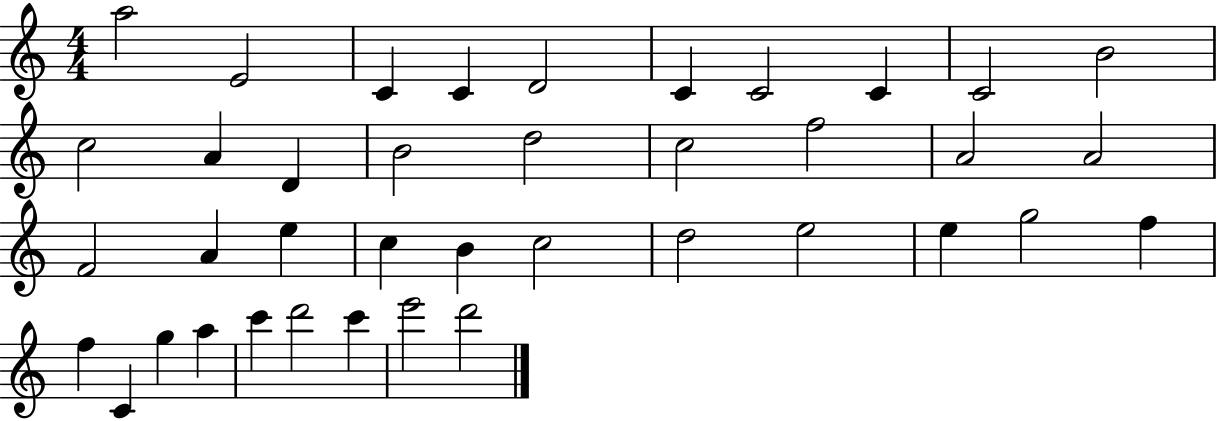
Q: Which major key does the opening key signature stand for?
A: C major